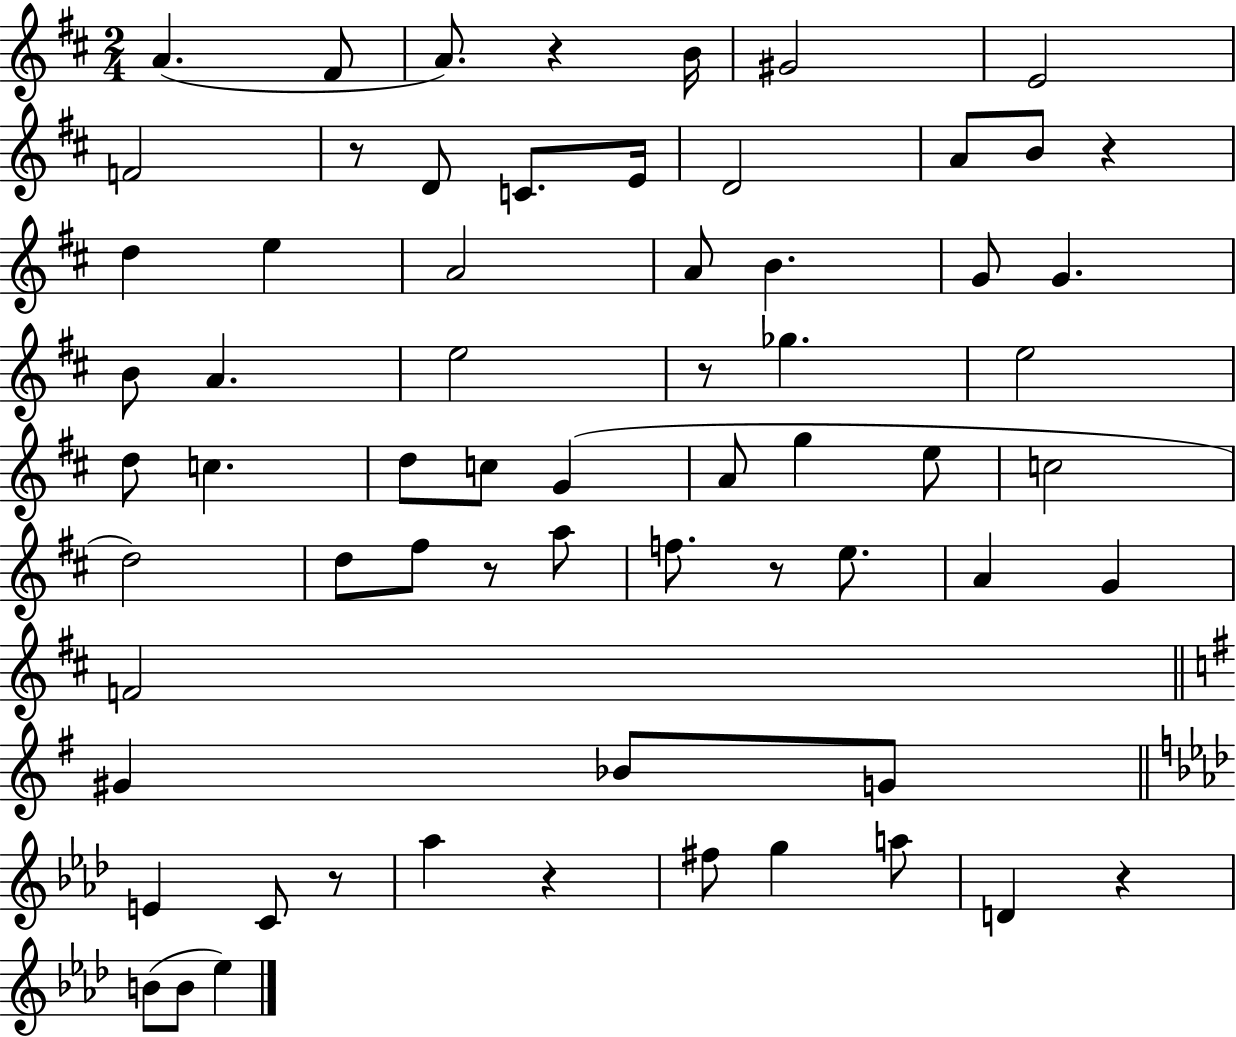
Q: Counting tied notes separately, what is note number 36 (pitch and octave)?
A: D5